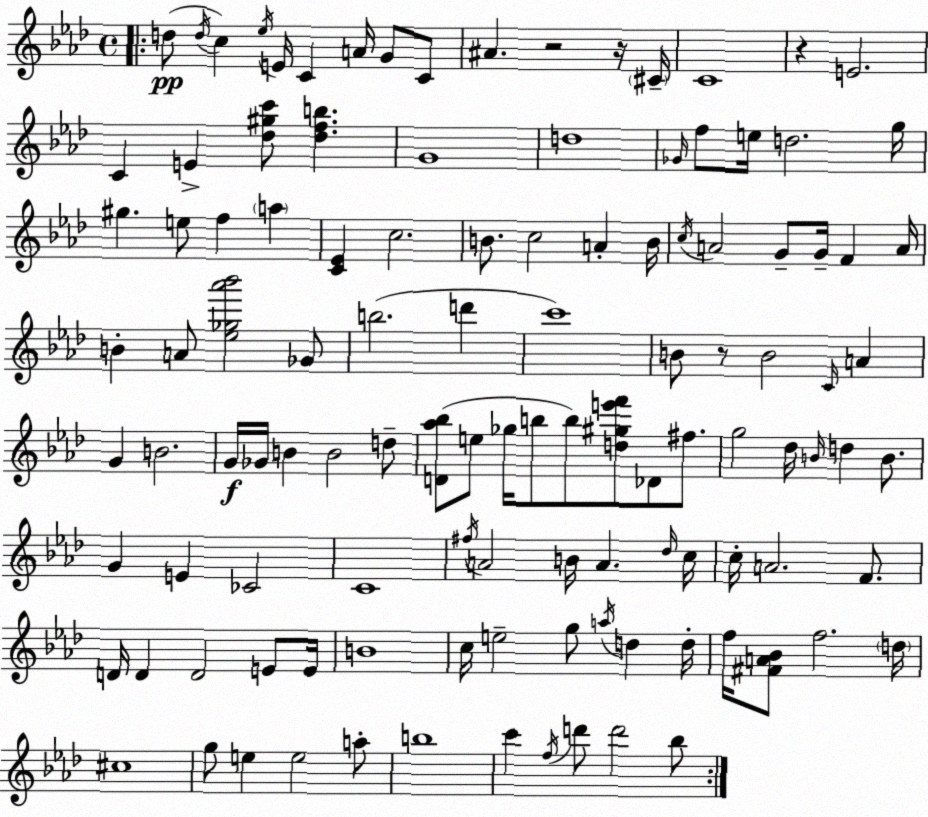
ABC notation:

X:1
T:
M:C
L:1/8
K:Ab
|: (!pp!=d {/=d/2} c2) {/e/2} =E/2 C2 =A/2 G C | ^A3 z4 z/2 !tenuto!^C/2 | C8 | z2 =E6 |
C2 !accent!=E2 [d^gc'] [df=b]3 | G8 | =d8 | {_G/2} f =e/2 =d6 =g/2 |
^g3 =e f2 =a2 | [CE]2 c6 | =B3/2 c4 .=A2 =B/2 | {/c/2} =A4 !tenuto!G !tenuto!G/2 F2 =A/2 |
.=B2 =A [e_g_a'_b']4 _G | (=b6 =d'2 | c'8) | =B z =B4 {C/2} =A2 |
G2 =B6 | !f!G/2 _G/2 =B2 =B4 !tenuto!=d | ([=Dab] =e _g/2 =b =b) [=d^g=e'f'] _D ^f3/2 | g4 d/2 {=B/2} =d2 =B3/2 |
G2 =E2 _C4 | C8 | {/^f/2} =A4 =B/2 =A3 {d/2} c/2 | .c/2 =A6 F3/2 |
=D/2 =D2 =D4 =E =E/2 | =B8 | c/2 !tenuto!=e4 g {/=a/2} =d2 .=d/2 | f/2 [^F=AB] =f6 =d/2 |
^c8 | g =e2 =e4 .=a | =b8 | c'2 {/f/2} =d' =d'4 b :|